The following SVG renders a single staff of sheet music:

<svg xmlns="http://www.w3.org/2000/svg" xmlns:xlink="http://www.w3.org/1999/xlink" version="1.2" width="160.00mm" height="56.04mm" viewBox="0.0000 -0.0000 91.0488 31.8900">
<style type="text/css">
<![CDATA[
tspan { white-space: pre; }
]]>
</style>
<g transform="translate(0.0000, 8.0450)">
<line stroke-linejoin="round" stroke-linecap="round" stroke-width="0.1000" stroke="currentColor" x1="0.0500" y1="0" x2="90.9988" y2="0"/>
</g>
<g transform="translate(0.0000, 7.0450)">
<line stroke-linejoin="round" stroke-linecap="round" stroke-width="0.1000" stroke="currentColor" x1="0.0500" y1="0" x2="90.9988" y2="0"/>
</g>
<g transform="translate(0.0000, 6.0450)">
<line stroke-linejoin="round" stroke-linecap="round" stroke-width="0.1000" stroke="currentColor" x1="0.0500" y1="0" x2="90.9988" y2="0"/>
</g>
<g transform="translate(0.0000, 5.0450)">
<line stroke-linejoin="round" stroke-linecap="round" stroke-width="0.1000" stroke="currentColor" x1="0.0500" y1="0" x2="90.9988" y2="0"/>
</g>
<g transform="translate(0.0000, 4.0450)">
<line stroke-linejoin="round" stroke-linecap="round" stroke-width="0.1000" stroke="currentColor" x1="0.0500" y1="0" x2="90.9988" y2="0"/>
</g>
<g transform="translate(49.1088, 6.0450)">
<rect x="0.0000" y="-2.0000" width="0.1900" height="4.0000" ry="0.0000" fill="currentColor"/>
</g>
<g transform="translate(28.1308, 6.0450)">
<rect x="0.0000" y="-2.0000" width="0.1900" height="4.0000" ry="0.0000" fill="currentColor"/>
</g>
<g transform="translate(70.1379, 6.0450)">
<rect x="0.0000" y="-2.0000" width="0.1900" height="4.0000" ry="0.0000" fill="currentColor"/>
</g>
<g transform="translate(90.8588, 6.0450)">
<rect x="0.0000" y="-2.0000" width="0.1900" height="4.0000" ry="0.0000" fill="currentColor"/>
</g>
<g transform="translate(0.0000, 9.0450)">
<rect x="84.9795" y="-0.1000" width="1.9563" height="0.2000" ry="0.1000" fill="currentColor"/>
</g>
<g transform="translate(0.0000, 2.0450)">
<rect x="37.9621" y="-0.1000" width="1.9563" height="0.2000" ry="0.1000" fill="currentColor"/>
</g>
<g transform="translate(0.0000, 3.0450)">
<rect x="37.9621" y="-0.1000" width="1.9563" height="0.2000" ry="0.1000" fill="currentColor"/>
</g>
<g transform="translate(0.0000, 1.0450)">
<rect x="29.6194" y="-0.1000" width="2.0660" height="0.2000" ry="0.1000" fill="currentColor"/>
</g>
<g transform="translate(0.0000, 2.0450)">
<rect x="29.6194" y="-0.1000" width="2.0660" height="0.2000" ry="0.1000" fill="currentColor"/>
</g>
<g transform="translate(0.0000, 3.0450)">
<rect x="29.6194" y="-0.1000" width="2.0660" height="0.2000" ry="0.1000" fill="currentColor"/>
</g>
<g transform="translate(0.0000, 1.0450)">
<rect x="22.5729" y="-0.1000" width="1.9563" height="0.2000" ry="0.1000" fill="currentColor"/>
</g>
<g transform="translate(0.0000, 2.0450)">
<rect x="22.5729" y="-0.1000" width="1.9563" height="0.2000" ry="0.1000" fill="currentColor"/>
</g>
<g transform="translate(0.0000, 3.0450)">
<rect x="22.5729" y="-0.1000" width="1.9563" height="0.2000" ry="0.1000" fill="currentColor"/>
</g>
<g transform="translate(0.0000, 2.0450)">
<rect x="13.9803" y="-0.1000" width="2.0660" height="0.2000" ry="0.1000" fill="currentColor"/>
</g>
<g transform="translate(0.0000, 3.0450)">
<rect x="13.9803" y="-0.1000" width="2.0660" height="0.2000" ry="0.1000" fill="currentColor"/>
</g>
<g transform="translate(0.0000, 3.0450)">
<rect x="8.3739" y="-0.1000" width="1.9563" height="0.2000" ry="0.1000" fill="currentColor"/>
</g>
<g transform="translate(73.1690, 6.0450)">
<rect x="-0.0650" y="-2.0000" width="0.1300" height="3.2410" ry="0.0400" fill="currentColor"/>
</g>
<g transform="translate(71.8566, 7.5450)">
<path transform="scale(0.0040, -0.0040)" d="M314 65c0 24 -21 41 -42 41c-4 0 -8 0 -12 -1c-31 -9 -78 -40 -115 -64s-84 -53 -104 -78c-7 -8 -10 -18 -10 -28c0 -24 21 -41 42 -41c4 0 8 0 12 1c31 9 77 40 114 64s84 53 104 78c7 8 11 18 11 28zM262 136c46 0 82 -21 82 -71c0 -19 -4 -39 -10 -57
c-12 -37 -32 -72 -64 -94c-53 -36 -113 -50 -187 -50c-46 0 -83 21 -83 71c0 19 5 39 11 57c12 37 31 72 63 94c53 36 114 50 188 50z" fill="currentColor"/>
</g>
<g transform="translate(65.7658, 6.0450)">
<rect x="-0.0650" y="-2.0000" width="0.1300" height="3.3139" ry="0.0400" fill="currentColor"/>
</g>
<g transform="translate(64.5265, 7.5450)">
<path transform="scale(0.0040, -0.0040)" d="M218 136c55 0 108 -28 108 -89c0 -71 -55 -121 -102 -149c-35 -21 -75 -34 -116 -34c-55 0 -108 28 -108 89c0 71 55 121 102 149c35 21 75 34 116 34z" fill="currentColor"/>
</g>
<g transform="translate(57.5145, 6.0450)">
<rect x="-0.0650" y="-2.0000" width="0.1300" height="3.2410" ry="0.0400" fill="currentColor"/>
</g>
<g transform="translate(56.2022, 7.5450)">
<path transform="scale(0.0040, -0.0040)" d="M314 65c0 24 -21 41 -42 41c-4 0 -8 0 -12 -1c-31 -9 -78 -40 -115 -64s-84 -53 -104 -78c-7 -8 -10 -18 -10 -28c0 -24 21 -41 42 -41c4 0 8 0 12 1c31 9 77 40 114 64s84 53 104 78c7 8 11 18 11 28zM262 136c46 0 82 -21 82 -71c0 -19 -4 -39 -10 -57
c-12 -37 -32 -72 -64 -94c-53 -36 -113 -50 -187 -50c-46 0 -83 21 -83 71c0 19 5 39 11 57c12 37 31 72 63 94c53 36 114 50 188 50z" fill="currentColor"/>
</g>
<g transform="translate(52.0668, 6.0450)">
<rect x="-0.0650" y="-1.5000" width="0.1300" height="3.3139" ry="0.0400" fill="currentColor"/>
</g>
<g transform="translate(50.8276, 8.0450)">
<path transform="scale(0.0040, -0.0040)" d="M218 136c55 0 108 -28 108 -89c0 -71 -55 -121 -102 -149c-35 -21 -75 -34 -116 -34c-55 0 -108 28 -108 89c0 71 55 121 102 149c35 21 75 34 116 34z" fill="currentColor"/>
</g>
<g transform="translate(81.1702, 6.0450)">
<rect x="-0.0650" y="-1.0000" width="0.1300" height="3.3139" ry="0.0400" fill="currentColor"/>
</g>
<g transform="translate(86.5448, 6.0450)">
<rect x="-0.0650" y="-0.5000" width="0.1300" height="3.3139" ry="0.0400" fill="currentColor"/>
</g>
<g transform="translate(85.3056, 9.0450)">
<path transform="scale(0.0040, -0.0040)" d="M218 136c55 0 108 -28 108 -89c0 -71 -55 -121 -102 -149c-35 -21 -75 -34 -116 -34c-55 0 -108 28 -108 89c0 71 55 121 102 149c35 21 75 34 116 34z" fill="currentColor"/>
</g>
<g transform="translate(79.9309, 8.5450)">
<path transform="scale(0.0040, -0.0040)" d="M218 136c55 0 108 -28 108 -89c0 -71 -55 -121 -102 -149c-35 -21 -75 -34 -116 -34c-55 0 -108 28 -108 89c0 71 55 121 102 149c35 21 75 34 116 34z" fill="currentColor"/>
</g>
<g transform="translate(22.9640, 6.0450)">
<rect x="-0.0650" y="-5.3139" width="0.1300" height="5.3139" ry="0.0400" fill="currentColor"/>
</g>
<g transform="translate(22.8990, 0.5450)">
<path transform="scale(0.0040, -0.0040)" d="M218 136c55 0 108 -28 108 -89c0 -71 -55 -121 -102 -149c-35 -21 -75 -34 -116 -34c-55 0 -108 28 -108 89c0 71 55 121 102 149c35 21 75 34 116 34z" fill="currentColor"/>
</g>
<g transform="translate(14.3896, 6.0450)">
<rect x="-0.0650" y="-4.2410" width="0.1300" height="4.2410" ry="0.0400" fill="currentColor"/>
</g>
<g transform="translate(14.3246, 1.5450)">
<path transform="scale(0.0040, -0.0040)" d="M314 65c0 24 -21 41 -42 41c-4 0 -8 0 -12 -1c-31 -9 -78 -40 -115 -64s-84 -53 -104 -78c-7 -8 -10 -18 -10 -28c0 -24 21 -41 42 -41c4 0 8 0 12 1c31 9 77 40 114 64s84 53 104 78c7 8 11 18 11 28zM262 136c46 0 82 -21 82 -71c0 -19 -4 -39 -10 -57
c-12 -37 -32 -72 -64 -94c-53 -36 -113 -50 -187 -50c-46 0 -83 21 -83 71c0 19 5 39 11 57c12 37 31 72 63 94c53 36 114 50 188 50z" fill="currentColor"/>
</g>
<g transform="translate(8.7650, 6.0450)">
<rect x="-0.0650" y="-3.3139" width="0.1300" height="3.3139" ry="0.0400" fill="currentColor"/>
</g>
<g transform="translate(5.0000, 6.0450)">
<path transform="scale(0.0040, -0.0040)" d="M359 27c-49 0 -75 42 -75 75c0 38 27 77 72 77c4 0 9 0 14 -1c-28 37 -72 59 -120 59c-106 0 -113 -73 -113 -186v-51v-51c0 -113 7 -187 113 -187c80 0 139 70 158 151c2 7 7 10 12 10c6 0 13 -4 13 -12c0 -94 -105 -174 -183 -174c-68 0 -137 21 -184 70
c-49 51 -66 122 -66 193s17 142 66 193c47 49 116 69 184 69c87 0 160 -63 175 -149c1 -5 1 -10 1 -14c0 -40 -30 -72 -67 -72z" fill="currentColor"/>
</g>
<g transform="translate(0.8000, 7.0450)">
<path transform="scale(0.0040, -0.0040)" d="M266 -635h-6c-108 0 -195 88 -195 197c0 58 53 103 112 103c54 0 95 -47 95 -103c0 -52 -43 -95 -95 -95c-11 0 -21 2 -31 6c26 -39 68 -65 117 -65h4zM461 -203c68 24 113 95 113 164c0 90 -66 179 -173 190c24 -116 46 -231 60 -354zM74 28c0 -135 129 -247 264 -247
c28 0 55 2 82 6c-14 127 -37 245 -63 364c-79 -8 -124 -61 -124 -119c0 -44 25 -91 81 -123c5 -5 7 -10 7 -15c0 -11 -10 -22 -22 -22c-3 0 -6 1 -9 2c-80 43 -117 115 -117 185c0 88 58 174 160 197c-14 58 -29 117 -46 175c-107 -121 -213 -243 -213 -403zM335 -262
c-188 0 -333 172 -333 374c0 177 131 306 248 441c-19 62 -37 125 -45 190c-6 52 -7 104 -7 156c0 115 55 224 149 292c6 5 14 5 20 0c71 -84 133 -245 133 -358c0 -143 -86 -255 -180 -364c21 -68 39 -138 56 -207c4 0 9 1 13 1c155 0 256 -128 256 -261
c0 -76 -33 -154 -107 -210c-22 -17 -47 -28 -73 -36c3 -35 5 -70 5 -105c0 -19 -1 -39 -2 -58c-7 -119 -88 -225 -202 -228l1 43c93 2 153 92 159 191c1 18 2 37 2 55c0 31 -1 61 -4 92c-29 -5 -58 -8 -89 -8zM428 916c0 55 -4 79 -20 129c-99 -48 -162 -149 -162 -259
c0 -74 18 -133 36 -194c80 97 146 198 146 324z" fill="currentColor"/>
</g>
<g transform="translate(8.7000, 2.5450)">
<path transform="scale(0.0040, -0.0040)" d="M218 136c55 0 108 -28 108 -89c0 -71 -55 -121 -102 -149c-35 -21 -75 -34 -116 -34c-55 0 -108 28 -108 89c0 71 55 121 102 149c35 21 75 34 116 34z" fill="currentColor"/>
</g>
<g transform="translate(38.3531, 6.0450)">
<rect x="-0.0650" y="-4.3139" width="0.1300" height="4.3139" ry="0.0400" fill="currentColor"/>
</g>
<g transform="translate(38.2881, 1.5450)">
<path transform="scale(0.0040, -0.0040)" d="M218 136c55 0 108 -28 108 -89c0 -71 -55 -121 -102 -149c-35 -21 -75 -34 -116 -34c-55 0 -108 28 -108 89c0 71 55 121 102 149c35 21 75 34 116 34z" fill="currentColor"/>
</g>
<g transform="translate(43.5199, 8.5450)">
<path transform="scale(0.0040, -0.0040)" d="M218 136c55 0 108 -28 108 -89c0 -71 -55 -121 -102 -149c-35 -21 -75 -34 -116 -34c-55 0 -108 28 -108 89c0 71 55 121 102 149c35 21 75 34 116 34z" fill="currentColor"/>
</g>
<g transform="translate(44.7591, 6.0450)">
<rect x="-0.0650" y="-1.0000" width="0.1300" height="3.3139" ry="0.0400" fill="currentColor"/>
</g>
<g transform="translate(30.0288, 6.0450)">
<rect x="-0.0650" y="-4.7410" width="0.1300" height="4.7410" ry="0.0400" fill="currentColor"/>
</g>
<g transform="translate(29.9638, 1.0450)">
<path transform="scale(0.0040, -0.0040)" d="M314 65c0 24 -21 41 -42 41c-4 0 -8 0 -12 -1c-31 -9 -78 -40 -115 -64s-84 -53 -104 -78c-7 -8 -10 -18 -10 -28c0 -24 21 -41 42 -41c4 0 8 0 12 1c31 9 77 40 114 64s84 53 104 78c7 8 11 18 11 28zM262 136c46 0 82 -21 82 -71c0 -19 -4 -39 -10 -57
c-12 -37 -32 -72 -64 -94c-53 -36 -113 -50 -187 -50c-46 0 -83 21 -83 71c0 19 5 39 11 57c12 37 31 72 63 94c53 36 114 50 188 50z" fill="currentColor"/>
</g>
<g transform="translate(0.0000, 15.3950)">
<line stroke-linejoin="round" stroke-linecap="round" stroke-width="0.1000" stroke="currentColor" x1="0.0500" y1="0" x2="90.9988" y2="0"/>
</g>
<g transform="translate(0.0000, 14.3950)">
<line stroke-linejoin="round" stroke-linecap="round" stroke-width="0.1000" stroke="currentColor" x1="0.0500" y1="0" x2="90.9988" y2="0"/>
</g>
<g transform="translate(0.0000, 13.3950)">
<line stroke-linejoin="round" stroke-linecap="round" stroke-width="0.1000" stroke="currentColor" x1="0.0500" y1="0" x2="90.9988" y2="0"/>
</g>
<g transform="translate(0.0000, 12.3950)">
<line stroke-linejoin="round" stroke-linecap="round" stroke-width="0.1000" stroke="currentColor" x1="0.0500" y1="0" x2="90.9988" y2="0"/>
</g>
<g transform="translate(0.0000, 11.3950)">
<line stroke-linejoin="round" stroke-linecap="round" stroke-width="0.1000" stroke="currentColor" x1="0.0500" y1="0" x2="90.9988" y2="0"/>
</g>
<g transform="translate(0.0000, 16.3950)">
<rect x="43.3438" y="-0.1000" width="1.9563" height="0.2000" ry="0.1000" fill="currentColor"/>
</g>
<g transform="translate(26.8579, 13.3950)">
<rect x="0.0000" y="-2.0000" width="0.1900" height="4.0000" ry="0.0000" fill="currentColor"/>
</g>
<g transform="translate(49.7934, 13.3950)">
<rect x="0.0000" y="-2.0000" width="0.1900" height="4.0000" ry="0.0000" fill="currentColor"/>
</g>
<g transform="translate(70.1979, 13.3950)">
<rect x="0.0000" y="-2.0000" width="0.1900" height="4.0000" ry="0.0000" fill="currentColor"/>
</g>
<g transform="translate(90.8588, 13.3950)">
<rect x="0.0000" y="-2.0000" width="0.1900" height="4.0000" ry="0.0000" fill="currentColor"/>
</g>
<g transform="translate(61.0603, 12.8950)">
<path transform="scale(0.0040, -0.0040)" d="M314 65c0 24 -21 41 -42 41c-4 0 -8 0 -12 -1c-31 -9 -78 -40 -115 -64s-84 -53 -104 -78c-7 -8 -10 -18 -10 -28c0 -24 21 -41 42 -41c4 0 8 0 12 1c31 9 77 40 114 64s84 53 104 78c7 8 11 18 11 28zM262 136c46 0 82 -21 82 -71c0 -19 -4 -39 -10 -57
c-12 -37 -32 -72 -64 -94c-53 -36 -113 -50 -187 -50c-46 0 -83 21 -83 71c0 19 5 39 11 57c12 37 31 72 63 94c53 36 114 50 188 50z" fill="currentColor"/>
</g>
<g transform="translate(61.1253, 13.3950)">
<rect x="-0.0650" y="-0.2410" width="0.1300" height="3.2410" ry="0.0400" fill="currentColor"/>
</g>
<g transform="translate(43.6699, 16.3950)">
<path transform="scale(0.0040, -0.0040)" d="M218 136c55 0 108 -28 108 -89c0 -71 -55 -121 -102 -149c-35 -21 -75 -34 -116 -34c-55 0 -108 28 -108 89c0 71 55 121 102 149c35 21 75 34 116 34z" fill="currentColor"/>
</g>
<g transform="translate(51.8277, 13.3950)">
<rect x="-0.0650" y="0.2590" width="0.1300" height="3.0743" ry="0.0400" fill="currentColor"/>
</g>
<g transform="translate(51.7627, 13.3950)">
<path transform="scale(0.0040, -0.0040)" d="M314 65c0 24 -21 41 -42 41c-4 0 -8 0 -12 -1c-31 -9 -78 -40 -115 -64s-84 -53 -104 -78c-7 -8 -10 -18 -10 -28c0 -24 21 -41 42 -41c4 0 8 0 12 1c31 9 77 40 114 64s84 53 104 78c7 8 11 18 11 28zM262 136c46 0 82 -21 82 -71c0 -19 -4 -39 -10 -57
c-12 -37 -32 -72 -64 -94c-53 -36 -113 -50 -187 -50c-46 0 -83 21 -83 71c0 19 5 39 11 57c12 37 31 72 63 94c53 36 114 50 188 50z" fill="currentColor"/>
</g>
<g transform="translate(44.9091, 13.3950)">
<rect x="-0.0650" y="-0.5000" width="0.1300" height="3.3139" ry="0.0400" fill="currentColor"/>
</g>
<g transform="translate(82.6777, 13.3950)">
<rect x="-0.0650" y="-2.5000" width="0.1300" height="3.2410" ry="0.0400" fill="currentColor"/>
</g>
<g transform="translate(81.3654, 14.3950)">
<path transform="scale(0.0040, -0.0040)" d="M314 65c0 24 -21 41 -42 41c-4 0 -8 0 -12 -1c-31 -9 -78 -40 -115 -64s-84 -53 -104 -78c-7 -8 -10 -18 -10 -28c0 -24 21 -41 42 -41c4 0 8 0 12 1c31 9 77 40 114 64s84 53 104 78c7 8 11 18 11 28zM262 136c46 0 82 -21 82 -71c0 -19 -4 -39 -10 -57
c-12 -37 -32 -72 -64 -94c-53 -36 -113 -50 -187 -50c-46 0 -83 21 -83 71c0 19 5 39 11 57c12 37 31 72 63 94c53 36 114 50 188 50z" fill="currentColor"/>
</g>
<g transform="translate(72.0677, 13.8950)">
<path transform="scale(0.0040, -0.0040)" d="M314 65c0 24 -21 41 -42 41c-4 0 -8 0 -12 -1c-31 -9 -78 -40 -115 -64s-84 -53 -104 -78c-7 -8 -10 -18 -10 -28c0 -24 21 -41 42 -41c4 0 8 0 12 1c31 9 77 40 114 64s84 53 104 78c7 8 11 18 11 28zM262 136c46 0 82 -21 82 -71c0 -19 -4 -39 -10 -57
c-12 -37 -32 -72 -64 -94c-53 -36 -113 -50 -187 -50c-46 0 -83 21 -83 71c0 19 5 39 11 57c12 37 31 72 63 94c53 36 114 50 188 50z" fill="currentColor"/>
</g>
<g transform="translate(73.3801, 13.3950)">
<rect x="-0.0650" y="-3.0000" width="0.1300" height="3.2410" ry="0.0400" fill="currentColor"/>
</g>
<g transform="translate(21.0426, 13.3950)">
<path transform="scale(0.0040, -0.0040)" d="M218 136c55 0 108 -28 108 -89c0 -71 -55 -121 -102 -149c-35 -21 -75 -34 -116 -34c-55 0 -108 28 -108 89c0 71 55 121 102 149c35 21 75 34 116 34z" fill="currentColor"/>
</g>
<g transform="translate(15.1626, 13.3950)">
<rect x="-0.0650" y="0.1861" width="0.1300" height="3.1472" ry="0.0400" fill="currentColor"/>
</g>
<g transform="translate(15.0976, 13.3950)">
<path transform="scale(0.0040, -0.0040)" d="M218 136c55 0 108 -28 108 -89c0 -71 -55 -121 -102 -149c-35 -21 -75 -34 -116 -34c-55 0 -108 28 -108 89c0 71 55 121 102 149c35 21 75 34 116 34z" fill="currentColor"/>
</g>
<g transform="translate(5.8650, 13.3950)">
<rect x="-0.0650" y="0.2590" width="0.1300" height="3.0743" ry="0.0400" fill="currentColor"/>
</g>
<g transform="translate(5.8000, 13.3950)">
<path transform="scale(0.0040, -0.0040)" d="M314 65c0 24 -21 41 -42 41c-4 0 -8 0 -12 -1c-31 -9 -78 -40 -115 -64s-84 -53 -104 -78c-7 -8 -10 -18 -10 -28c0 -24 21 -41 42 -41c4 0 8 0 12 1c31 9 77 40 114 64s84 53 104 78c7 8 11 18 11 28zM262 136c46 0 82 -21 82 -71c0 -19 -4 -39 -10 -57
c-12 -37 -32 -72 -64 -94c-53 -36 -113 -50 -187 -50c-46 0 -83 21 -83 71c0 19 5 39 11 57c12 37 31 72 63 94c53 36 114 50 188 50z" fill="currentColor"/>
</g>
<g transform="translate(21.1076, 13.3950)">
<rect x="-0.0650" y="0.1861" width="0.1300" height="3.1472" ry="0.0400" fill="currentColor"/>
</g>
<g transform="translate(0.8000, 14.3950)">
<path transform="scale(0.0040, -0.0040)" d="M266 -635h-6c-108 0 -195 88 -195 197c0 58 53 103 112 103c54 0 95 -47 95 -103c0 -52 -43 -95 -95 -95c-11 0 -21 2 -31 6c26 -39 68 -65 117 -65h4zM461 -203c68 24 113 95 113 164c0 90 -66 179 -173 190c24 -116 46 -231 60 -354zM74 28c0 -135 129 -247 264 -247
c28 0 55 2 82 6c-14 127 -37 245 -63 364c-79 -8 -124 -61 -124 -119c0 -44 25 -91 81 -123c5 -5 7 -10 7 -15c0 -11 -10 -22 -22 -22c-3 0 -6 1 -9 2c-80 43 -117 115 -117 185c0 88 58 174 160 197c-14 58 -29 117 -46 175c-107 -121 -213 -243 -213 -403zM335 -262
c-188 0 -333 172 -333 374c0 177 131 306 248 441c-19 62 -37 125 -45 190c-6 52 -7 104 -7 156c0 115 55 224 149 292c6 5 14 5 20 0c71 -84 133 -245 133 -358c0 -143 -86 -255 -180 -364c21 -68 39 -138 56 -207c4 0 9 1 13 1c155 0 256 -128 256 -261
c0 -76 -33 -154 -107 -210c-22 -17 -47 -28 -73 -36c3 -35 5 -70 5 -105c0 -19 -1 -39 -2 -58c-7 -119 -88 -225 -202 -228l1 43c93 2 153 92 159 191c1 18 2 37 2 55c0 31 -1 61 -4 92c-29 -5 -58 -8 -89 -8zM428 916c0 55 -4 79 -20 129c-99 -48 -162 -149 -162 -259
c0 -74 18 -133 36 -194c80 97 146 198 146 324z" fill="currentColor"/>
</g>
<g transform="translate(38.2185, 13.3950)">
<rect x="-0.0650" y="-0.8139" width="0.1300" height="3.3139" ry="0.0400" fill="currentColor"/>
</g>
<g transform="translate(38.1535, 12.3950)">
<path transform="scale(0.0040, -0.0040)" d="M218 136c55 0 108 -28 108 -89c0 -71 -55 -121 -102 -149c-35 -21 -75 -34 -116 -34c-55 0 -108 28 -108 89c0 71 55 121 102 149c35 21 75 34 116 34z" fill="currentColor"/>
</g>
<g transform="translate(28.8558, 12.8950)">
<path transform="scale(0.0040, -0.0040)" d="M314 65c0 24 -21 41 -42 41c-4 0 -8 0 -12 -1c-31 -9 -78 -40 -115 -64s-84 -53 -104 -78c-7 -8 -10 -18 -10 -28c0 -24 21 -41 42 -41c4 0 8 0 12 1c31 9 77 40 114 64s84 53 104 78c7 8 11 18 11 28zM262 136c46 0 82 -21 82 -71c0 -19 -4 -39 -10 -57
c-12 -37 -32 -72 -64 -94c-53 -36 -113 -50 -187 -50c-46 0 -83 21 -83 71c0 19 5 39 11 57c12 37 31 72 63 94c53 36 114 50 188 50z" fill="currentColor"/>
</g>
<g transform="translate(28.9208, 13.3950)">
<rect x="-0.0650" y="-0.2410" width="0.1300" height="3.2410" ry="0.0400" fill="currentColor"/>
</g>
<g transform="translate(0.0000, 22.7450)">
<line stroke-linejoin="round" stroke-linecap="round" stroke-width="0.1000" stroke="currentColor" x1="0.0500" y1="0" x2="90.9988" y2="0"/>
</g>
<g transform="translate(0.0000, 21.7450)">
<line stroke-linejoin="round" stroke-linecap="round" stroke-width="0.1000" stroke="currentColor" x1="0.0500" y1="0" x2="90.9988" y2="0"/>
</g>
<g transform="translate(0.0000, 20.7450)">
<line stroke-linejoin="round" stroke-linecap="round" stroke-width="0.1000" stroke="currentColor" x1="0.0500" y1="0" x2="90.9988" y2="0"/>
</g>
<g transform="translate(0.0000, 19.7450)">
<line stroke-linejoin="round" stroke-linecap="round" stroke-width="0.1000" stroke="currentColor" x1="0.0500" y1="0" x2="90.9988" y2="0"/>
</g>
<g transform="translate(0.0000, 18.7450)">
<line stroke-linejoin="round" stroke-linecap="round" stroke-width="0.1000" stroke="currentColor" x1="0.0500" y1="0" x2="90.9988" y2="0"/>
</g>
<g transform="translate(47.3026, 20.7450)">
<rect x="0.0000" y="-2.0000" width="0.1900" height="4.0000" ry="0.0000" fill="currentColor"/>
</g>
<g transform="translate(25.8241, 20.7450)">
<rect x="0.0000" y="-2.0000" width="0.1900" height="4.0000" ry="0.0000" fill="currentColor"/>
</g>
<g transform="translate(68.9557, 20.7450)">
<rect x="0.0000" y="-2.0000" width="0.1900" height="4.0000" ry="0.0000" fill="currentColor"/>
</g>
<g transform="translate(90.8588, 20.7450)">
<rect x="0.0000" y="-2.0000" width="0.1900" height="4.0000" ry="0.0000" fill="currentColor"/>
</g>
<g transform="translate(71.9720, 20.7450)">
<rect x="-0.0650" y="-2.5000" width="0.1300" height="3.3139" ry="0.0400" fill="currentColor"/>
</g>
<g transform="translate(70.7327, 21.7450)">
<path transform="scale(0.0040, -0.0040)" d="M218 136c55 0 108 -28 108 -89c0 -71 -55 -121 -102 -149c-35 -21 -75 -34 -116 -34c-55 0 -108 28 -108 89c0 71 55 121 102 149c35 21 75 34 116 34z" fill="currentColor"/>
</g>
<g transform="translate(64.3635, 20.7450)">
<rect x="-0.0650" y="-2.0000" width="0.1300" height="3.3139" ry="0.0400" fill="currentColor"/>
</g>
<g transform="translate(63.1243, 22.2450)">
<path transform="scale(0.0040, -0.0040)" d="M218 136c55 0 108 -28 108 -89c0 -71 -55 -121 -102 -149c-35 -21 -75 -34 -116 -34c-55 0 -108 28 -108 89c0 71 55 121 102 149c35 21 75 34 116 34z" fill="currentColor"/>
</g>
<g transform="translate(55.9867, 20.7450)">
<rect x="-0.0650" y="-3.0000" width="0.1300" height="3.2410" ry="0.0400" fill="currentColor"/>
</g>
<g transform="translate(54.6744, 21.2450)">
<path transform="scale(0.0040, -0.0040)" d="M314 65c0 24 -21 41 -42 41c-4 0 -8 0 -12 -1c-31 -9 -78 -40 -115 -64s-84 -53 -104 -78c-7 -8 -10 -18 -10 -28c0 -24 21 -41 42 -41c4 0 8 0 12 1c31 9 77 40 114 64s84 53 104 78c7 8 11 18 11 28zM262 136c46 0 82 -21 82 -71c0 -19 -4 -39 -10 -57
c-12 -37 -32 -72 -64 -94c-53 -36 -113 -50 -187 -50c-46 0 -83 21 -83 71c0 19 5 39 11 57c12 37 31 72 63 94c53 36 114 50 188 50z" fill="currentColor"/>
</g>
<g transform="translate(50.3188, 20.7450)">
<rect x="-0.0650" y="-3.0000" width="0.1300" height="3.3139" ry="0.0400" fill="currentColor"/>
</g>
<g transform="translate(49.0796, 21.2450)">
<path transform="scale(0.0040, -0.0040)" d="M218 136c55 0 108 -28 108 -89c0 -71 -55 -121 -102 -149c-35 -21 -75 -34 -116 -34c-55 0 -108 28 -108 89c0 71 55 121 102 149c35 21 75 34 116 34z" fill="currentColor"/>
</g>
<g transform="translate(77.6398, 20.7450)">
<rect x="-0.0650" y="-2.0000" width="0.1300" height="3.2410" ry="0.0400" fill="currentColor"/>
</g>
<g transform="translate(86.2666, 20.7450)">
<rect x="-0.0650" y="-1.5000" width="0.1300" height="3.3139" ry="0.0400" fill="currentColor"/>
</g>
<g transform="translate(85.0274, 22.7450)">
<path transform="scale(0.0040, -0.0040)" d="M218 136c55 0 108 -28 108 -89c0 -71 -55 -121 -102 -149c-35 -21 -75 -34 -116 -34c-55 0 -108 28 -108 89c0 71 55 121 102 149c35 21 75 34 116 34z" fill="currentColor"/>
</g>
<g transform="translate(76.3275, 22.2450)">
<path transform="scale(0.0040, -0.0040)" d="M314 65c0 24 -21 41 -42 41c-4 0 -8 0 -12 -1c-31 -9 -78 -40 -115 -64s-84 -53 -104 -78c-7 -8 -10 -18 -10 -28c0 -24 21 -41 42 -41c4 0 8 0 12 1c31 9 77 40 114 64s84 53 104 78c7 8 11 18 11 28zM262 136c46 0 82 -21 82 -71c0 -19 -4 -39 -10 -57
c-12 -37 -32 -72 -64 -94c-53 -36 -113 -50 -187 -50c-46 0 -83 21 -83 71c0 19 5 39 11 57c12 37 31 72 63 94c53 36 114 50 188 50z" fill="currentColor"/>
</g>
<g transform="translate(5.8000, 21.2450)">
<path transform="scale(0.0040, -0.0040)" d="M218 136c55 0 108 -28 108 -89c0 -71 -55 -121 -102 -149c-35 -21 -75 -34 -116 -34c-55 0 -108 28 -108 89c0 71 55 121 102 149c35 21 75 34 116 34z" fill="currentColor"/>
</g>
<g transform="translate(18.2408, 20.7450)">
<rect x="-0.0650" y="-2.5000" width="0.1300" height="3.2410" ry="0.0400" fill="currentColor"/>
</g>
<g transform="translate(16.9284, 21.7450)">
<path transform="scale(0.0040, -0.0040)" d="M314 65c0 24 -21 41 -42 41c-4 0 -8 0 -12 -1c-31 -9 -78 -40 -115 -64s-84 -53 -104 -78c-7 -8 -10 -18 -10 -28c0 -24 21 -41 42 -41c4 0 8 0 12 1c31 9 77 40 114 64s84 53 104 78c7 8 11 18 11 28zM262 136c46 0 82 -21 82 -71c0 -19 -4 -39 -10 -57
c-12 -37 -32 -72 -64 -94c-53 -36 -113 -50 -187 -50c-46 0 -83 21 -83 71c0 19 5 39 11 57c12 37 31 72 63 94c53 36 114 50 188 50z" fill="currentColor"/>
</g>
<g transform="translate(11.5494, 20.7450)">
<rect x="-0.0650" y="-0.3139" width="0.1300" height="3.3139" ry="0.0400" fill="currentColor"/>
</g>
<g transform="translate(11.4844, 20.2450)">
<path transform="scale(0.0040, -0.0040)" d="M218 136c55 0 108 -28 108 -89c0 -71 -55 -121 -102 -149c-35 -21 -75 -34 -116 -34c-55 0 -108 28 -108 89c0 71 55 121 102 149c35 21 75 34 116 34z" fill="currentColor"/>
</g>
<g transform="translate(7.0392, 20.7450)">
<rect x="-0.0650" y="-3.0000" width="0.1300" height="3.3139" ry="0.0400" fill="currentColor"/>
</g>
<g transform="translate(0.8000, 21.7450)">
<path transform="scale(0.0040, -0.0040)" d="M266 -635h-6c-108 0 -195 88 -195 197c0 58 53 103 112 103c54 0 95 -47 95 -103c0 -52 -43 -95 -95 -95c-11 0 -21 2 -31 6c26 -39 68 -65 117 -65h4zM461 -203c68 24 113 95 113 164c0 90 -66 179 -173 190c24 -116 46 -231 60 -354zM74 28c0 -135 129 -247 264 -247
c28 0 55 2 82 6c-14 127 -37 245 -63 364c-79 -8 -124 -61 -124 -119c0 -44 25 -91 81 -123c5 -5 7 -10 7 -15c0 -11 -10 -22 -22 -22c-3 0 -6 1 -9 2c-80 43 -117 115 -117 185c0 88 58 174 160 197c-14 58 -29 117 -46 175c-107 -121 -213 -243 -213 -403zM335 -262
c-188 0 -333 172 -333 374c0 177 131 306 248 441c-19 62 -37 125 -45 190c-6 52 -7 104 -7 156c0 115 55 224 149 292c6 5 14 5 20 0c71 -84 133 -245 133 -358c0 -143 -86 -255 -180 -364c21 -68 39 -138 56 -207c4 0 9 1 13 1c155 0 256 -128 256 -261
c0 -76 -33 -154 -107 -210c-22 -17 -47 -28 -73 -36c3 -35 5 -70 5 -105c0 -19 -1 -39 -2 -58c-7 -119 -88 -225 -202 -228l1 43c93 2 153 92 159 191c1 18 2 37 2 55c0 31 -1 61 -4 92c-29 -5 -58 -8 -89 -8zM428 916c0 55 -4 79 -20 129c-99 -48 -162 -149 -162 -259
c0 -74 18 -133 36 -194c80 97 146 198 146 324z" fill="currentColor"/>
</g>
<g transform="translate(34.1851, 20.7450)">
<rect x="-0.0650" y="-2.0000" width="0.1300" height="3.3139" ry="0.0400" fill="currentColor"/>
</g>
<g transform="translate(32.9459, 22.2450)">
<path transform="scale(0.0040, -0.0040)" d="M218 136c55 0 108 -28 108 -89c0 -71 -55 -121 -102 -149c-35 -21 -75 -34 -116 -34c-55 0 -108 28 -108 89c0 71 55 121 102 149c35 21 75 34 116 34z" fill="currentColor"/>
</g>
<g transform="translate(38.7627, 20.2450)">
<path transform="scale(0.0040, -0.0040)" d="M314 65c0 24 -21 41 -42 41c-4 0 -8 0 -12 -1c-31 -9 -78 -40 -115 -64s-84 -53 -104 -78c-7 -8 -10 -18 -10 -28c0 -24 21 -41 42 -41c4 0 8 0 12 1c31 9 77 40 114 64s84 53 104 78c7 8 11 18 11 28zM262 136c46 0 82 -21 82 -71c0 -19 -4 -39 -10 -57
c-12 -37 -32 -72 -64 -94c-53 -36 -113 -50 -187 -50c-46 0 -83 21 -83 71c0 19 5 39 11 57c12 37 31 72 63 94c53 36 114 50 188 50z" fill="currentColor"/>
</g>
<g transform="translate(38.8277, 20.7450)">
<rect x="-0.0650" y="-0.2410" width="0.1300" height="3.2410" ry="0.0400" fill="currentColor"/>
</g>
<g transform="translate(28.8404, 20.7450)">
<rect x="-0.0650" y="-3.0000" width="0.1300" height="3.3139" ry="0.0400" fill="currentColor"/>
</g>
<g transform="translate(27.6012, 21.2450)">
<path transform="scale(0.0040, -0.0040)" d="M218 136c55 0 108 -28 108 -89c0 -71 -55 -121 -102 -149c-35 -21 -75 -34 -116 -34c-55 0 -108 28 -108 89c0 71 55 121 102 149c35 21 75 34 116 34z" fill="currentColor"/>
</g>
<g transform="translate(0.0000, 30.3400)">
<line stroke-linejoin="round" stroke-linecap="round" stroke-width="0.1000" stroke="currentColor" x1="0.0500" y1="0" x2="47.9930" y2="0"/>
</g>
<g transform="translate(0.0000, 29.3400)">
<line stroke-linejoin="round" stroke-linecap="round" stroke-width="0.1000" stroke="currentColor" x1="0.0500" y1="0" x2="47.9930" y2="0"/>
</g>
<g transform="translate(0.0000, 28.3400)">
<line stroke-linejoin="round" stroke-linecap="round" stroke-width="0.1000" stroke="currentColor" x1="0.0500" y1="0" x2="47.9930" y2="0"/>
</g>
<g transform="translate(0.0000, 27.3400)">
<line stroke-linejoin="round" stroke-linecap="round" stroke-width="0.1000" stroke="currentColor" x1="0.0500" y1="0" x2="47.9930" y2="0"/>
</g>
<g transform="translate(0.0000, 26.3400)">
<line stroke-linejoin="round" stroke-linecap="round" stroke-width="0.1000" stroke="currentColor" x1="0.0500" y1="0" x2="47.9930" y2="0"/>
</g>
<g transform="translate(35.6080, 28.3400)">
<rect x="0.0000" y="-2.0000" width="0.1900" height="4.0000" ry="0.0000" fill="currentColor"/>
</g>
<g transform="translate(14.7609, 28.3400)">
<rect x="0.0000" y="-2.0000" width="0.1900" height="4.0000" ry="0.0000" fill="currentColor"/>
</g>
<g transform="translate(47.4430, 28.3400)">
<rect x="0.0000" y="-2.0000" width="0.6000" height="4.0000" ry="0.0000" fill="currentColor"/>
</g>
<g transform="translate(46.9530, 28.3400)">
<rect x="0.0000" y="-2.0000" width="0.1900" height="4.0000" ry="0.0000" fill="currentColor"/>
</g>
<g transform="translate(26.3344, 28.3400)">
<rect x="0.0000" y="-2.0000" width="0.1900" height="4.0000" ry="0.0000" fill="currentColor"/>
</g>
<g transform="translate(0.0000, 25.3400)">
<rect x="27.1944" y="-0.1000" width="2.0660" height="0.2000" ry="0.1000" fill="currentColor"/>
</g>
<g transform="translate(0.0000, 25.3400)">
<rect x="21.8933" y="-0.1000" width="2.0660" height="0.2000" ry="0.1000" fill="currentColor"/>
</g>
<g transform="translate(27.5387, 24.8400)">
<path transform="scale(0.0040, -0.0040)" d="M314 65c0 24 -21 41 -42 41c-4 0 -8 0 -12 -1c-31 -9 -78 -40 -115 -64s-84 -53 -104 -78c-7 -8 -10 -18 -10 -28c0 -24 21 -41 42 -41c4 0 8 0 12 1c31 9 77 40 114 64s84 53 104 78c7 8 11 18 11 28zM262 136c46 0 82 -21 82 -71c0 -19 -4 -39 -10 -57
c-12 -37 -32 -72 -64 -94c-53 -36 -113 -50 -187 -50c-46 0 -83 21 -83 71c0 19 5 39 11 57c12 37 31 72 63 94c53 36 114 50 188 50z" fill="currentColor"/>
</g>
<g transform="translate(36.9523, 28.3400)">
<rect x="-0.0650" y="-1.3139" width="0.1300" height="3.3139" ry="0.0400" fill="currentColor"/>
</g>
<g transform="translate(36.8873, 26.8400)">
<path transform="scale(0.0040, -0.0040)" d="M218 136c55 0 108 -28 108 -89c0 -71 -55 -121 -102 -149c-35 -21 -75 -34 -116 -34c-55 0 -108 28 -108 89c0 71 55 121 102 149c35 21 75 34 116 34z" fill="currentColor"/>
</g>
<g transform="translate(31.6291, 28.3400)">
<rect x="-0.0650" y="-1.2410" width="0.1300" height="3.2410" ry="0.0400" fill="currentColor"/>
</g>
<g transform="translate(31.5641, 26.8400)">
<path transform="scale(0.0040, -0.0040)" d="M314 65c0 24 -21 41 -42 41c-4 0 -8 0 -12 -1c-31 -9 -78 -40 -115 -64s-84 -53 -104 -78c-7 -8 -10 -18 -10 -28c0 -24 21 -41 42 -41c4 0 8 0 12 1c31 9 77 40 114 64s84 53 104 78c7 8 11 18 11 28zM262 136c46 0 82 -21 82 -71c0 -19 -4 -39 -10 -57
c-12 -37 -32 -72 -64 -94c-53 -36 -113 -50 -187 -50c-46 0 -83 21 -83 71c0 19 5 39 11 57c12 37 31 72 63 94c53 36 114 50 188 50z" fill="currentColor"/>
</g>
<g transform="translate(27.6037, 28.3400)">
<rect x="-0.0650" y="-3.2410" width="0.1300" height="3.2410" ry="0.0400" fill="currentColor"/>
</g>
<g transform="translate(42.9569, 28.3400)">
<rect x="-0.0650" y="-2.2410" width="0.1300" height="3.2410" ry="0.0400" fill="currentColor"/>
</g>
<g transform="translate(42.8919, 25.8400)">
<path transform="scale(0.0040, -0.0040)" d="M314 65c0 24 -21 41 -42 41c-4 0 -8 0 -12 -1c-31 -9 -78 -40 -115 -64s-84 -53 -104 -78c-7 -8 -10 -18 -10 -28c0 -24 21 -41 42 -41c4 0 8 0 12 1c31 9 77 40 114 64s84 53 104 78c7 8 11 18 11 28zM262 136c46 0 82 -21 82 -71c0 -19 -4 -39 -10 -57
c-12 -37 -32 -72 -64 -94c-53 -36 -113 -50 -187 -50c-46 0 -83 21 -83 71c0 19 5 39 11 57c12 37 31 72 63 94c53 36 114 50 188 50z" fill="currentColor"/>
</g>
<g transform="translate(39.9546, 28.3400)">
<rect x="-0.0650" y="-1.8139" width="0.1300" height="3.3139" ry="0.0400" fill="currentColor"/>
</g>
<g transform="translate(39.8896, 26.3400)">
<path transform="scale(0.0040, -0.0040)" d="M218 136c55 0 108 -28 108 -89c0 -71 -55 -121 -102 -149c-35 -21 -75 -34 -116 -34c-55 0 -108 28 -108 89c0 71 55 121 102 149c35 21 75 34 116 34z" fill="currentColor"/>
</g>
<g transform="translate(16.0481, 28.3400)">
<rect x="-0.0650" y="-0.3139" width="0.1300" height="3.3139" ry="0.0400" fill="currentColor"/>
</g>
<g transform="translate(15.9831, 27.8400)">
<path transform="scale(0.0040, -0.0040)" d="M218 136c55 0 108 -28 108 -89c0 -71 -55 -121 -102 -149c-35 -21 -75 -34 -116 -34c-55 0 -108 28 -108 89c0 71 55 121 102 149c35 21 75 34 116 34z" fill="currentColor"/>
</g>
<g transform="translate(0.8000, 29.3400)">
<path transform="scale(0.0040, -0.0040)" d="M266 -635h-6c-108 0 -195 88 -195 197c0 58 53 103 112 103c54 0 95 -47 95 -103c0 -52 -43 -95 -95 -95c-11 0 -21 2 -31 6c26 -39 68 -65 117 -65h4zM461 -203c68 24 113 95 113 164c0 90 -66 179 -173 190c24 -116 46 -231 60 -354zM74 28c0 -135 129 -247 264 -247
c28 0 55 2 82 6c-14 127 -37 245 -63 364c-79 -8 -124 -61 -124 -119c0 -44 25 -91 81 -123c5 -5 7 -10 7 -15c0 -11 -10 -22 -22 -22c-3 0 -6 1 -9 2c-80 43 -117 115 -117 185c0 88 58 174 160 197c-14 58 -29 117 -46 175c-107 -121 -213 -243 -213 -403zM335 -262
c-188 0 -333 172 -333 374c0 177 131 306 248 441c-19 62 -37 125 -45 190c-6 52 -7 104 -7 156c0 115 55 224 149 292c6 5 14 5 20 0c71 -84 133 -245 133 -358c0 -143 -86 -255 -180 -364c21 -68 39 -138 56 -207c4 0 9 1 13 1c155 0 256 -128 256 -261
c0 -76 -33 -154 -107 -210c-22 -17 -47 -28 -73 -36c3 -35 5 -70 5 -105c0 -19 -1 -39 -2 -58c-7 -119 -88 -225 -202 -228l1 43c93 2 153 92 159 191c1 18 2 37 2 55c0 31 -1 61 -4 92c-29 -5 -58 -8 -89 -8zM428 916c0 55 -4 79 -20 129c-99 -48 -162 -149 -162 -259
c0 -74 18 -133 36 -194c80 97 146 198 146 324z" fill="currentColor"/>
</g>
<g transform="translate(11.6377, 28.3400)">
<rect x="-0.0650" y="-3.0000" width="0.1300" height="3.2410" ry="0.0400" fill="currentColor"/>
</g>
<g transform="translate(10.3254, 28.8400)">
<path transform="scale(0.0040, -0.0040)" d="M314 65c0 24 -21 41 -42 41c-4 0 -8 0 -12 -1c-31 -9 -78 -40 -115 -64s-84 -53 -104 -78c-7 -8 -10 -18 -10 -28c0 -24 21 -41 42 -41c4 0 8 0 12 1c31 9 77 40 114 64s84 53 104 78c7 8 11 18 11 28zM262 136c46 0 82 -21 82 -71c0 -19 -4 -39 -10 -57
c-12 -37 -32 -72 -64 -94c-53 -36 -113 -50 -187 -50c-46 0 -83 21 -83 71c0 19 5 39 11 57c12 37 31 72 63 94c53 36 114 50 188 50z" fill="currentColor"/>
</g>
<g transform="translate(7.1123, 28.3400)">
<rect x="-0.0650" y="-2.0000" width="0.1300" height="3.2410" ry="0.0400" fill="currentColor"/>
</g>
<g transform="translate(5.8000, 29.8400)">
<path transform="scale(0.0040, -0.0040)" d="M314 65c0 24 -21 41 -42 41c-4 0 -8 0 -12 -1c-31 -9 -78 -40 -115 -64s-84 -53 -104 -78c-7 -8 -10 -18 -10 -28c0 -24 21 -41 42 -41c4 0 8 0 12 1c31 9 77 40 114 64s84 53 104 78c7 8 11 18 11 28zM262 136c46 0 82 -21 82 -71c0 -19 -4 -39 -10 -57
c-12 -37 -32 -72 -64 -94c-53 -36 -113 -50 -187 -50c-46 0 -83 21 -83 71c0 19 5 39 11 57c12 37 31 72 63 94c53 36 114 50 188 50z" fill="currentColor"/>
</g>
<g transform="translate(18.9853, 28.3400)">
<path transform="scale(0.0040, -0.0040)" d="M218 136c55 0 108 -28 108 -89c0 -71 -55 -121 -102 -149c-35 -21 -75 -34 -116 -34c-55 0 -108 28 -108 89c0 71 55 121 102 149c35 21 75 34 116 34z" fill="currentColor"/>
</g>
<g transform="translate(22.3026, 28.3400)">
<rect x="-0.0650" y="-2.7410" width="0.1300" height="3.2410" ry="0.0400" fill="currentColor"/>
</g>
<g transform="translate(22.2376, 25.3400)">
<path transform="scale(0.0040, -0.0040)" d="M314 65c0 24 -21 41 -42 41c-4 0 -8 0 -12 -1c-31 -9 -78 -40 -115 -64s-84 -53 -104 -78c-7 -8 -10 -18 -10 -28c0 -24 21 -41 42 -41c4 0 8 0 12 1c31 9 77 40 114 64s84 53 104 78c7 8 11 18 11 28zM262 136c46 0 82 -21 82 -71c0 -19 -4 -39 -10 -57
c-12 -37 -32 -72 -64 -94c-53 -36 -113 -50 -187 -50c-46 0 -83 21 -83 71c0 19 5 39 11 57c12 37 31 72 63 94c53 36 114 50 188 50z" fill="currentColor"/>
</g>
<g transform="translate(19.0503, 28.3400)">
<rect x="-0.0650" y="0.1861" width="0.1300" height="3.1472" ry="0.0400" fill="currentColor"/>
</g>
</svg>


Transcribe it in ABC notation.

X:1
T:
M:C
L:1/8
K:C
b2 d'4 f'2 | e'4 d'2 D2 | E2 F4 F2 | F4 D2 C2 |
B4 B2 B2 | c4 d2 C2 | B4 c4 | A4 G4 |
A2 c2 G4 | A2 F2 c4 | A2 A4 F2 | G2 F4 E2 |
F4 A4 | c2 B2 a4 | b4 e4 | e2 f2 g4 |]